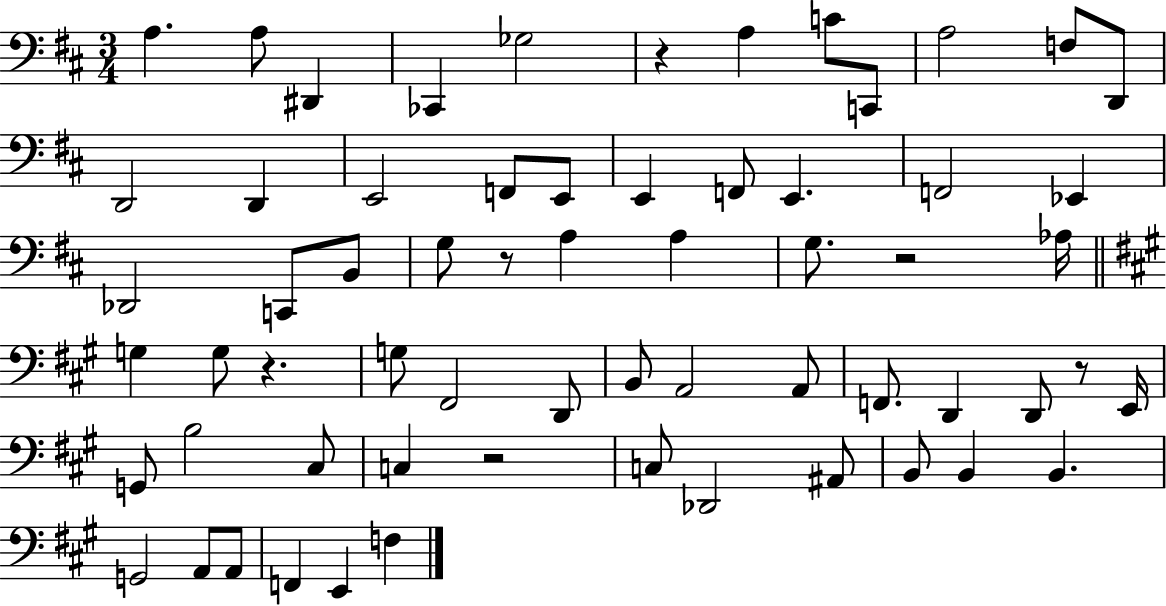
{
  \clef bass
  \numericTimeSignature
  \time 3/4
  \key d \major
  a4. a8 dis,4 | ces,4 ges2 | r4 a4 c'8 c,8 | a2 f8 d,8 | \break d,2 d,4 | e,2 f,8 e,8 | e,4 f,8 e,4. | f,2 ees,4 | \break des,2 c,8 b,8 | g8 r8 a4 a4 | g8. r2 aes16 | \bar "||" \break \key a \major g4 g8 r4. | g8 fis,2 d,8 | b,8 a,2 a,8 | f,8. d,4 d,8 r8 e,16 | \break g,8 b2 cis8 | c4 r2 | c8 des,2 ais,8 | b,8 b,4 b,4. | \break g,2 a,8 a,8 | f,4 e,4 f4 | \bar "|."
}